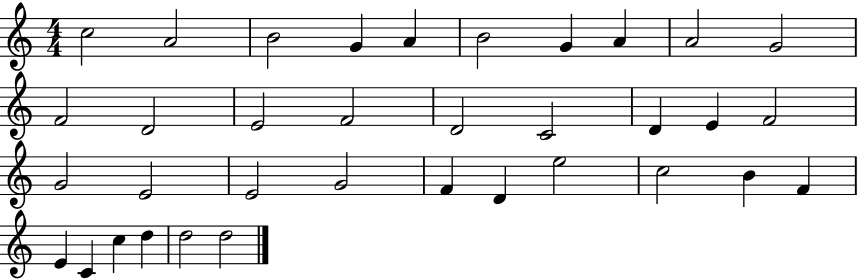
C5/h A4/h B4/h G4/q A4/q B4/h G4/q A4/q A4/h G4/h F4/h D4/h E4/h F4/h D4/h C4/h D4/q E4/q F4/h G4/h E4/h E4/h G4/h F4/q D4/q E5/h C5/h B4/q F4/q E4/q C4/q C5/q D5/q D5/h D5/h